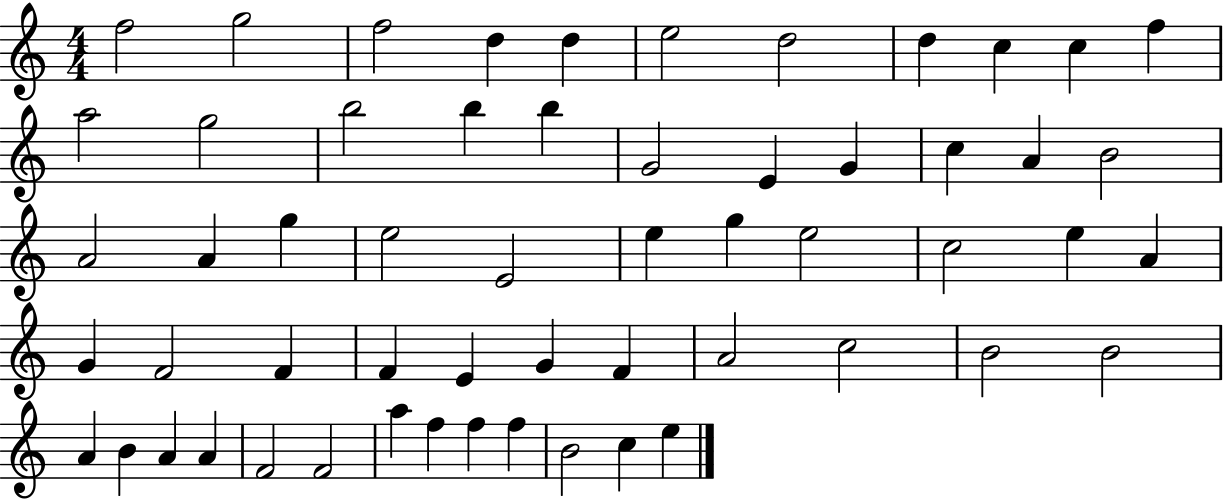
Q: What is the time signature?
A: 4/4